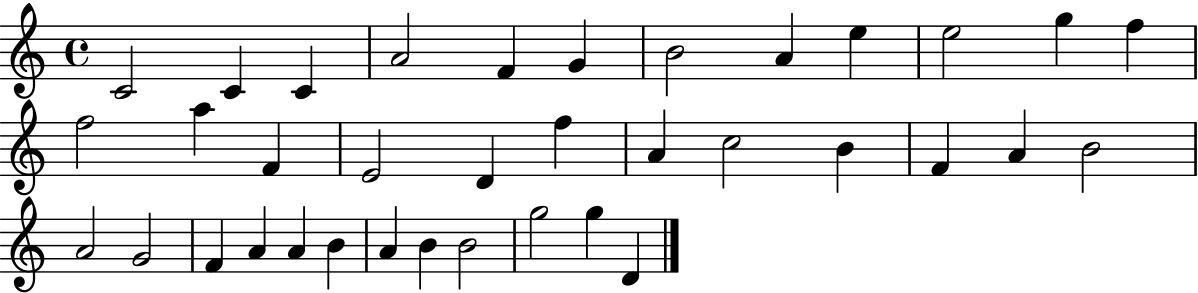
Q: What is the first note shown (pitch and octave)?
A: C4